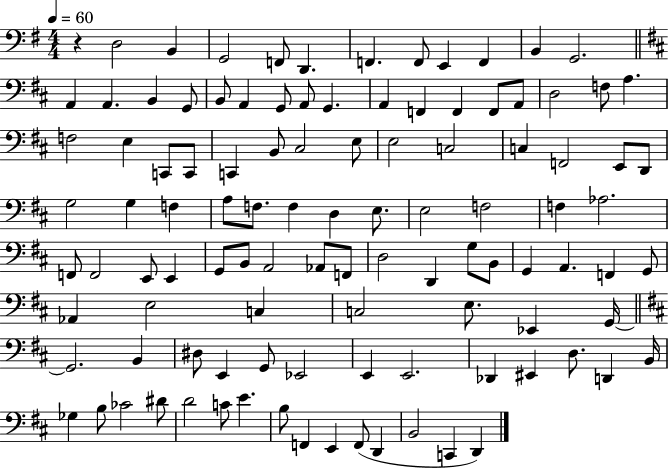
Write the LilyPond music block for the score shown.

{
  \clef bass
  \numericTimeSignature
  \time 4/4
  \key g \major
  \tempo 4 = 60
  r4 d2 b,4 | g,2 f,8 d,4. | f,4. f,8 e,4 f,4 | b,4 g,2. | \break \bar "||" \break \key b \minor a,4 a,4. b,4 g,8 | b,8 a,4 g,8 a,8 g,4. | a,4 f,4 f,4 f,8 a,8 | d2 f8 a4. | \break f2 e4 c,8 c,8 | c,4 b,8 cis2 e8 | e2 c2 | c4 f,2 e,8 d,8 | \break g2 g4 f4 | a8 f8. f4 d4 e8. | e2 f2 | f4 aes2. | \break f,8 f,2 e,8 e,4 | g,8 b,8 a,2 aes,8 f,8 | d2 d,4 g8 b,8 | g,4 a,4. f,4 g,8 | \break aes,4 e2 c4 | c2 e8. ees,4 g,16~ | \bar "||" \break \key d \major g,2. b,4 | dis8 e,4 g,8 ees,2 | e,4 e,2. | des,4 eis,4 d8. d,4 b,16 | \break ges4 b8 ces'2 dis'8 | d'2 c'8 e'4. | b8 f,4 e,4 f,8( d,4 | b,2 c,4 d,4) | \break \bar "|."
}